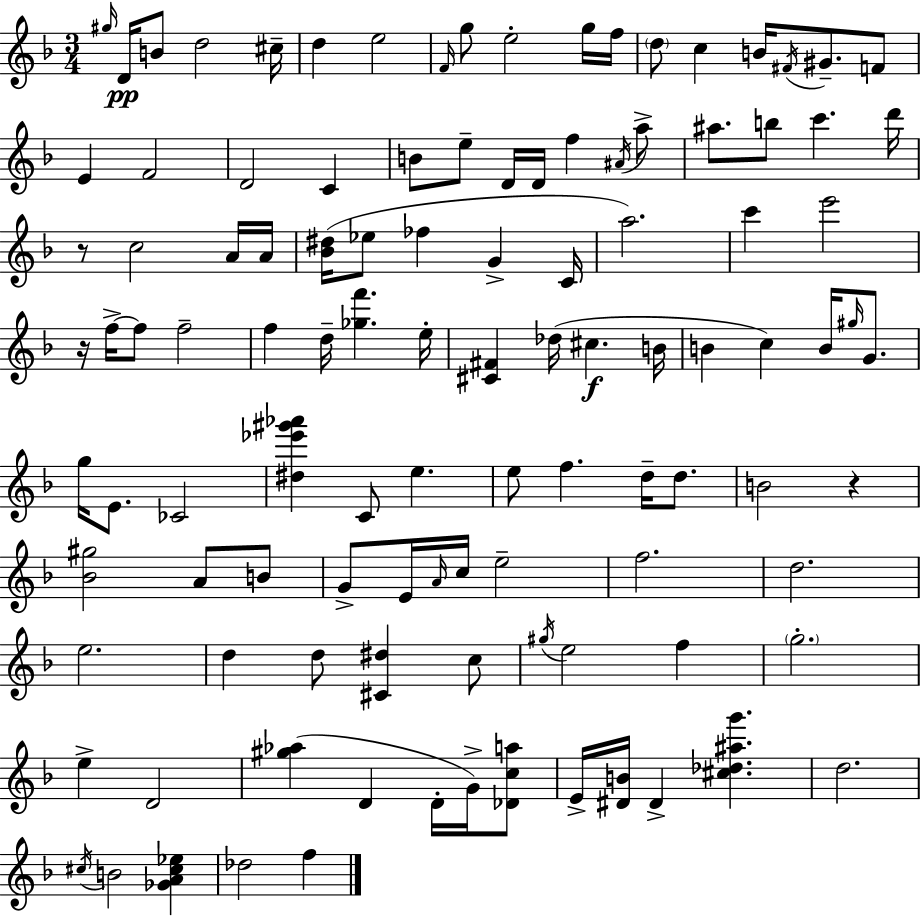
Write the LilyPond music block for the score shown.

{
  \clef treble
  \numericTimeSignature
  \time 3/4
  \key d \minor
  \grace { gis''16 }\pp d'16 b'8 d''2 cis''16-- | d''4 e''2 | \grace { f'16 } g''8 e''2-. g''16 f''16 | \parenthesize d''8 c''4 b'16 \acciaccatura { fis'16 } gis'8.-- f'8 | \break e'4 f'2 | d'2 c'4 | b'8 e''8-- d'16 d'16 f''4 \acciaccatura { ais'16 } a''8-> | ais''8. b''8 c'''4. d'''16 | \break r8 c''2 a'16 a'16 | <bes' dis''>16( ees''8 fes''4 g'4-> c'16 | a''2.) | c'''4 e'''2 | \break r16 f''16->~ f''8 f''2-- | f''4 d''16-- <ges'' f'''>4. e''16-. | <cis' fis'>4 des''16( cis''4.\f b'16 | b'4 c''4) b'16 \grace { gis''16 } g'8. | \break g''16 e'8. ces'2 | <dis'' ees''' gis''' aes'''>4 c'8 e''4. | e''8 f''4. d''16-- d''8. | b'2 r4 | \break <bes' gis''>2 a'8 b'8 | g'8-> e'16 \grace { a'16 } c''16 e''2-- | f''2. | d''2. | \break e''2. | d''4 d''8 <cis' dis''>4 c''8 | \acciaccatura { gis''16 } e''2 f''4 | \parenthesize g''2.-. | \break e''4-> d'2 | <gis'' aes''>4( d'4 d'16-. g'16->) <des' c'' a''>8 | e'16-> <dis' b'>16 dis'4-> <cis'' des'' ais'' g'''>4. | d''2. | \break \acciaccatura { cis''16 } b'2 <ges' a' cis'' ees''>4 | des''2 f''4 | \bar "|."
}